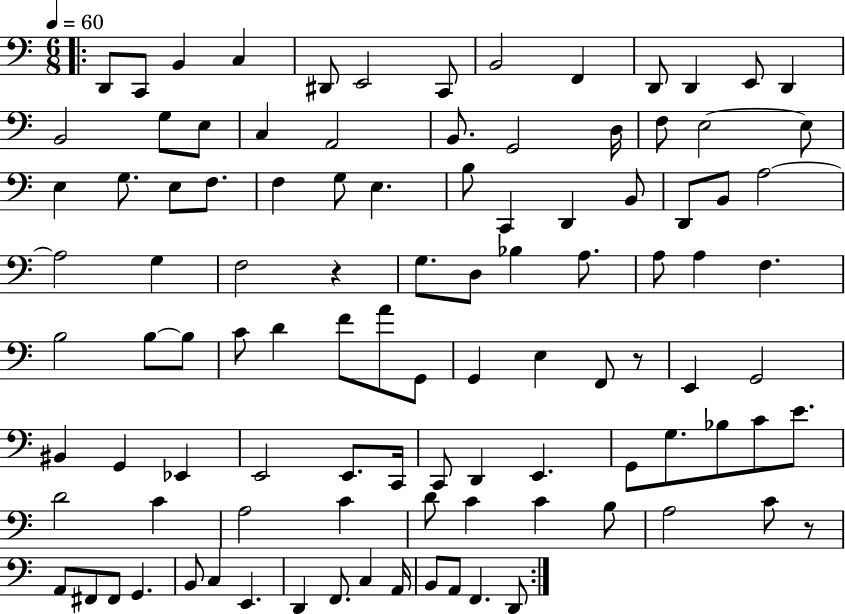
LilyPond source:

{
  \clef bass
  \numericTimeSignature
  \time 6/8
  \key c \major
  \tempo 4 = 60
  \repeat volta 2 { \bar ".|:" d,8 c,8 b,4 c4 | dis,8 e,2 c,8 | b,2 f,4 | d,8 d,4 e,8 d,4 | \break b,2 g8 e8 | c4 a,2 | b,8. g,2 d16 | f8 e2~ e8 | \break e4 g8. e8 f8. | f4 g8 e4. | b8 c,4 d,4 b,8 | d,8 b,8 a2~ | \break a2 g4 | f2 r4 | g8. d8 bes4 a8. | a8 a4 f4. | \break b2 b8~ b8 | c'8 d'4 f'8 a'8 g,8 | g,4 e4 f,8 r8 | e,4 g,2 | \break bis,4 g,4 ees,4 | e,2 e,8. c,16 | c,8 d,4 e,4. | g,8 g8. bes8 c'8 e'8. | \break d'2 c'4 | a2 c'4 | d'8 c'4 c'4 b8 | a2 c'8 r8 | \break a,8 fis,8 fis,8 g,4. | b,8 c4 e,4. | d,4 f,8. c4 a,16 | b,8 a,8 f,4. d,8 | \break }
}